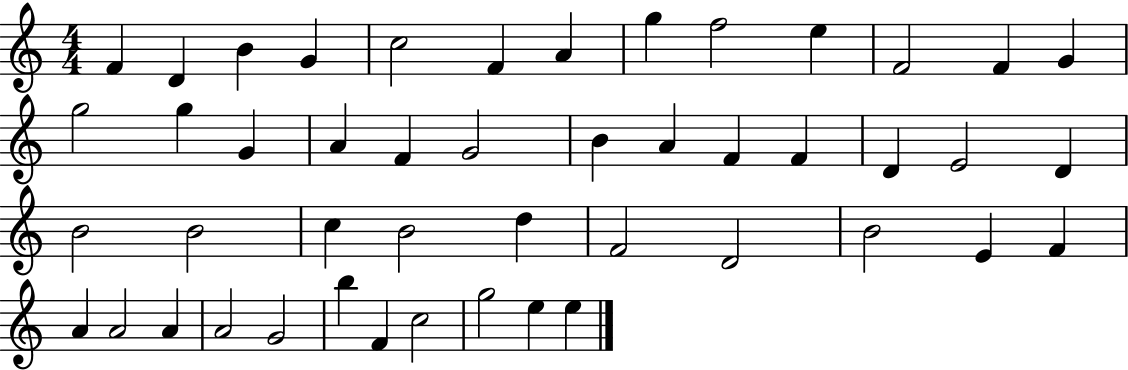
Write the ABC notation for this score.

X:1
T:
M:4/4
L:1/8
K:C
F2 D2 B2 G2 | c4 F2 A2 | g2 f4 e2 | F4 F2 G2 |
g4 g2 G2 | A2 F2 G4 | B2 A2 F2 F2 | D2 E4 D2 |
B4 B4 | c2 B4 d2 | F4 D4 | B4 E2 F2 |
A2 A4 A2 | A4 G4 | b2 F2 c4 | g4 e2 e2 |]